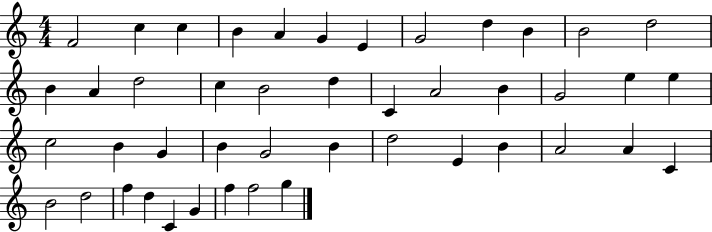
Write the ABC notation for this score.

X:1
T:
M:4/4
L:1/8
K:C
F4 c2 c2 | B2 A2 G2 E2 | G4 d2 B2 | B4 d4 |
B2 A2 d4 | c2 B4 d2 | C2 A4 B2 | G4 e2 e2 |
c4 B2 G2 | B2 G4 B2 | d4 E2 B2 | A4 A2 C2 |
B4 d4 | f2 d2 C2 G2 | f2 f4 g2 |]